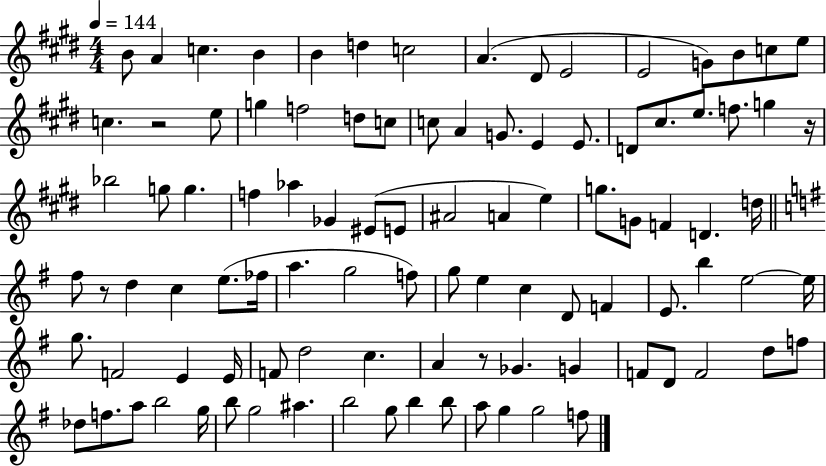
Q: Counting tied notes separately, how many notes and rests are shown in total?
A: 99